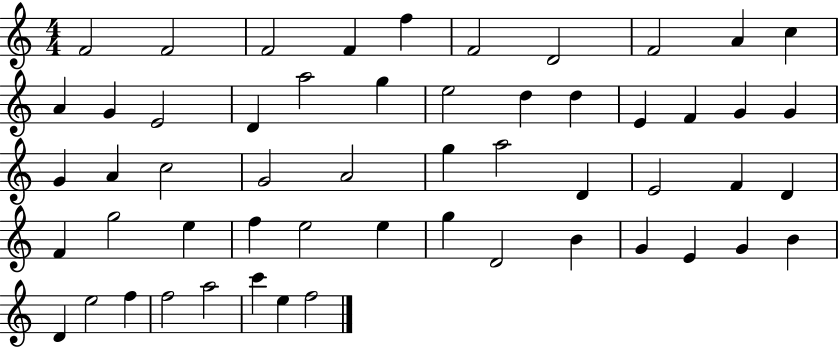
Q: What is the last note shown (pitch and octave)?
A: F5